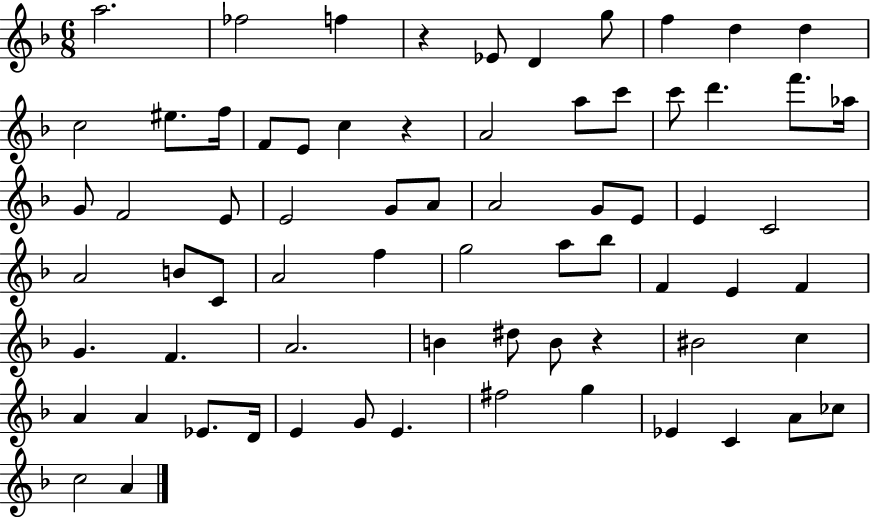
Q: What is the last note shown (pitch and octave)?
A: A4